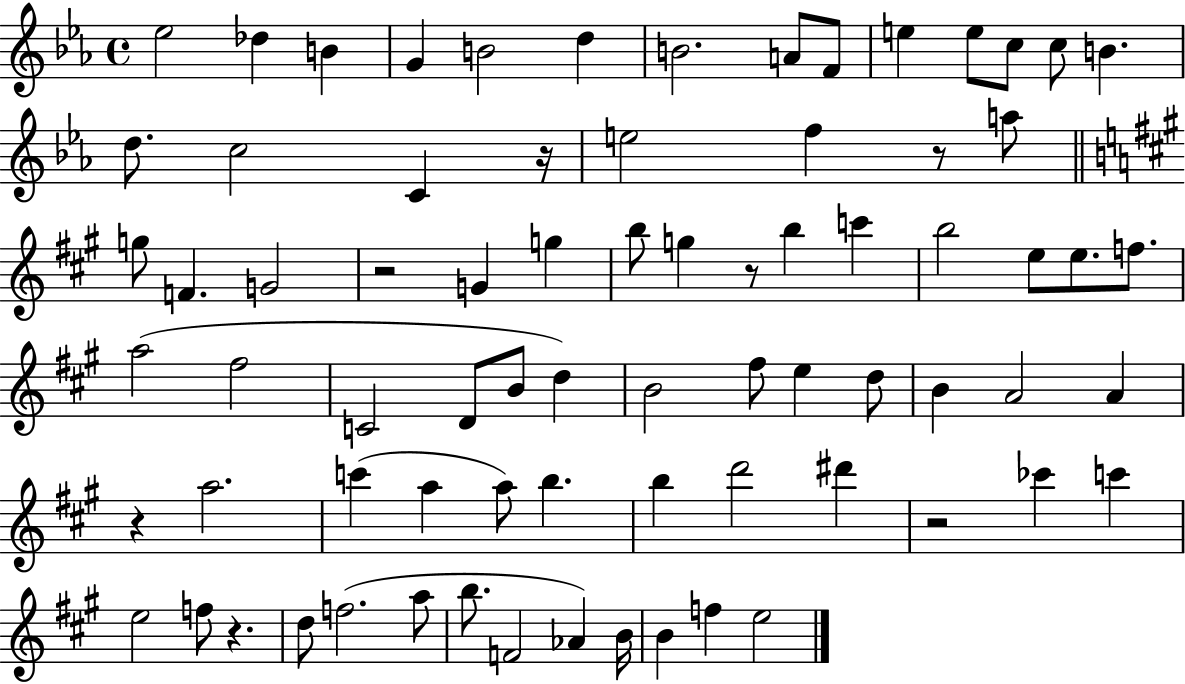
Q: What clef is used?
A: treble